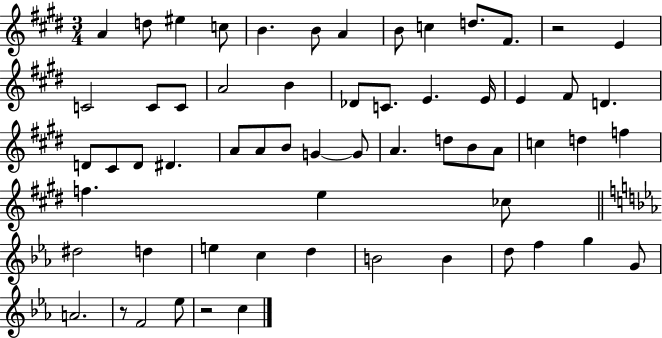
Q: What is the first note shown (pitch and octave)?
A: A4